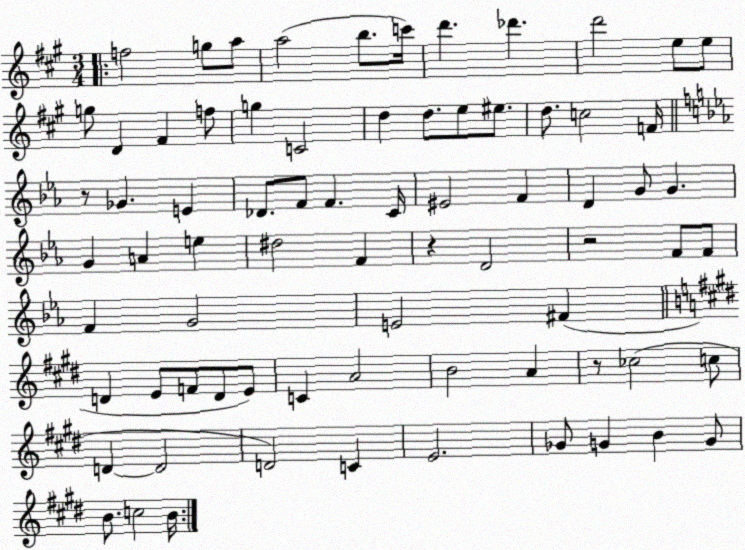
X:1
T:
M:3/4
L:1/8
K:A
|: =f4 =g a | (a4 b3/2 =c'/2) | d'3 _d'3 | d'4 e e |
=g D2 F2 =f | =g2 =C4 | d2 d3/2 e ^e3/2 | d3/2 =c4 =F/2 ||
K:Eb
z _G3 =E2 | _D3/2 F F3 C/2 | ^E4 F2 | D2 G G3 |
G2 =A2 =e2 | ^d4 F2 | z2 D4 | z4 F F |
F2 G4 | =E4 (^F2 ||
K:E
=D2 E =F =D E) | =C2 A4 | B4 A2 | z (_c4 =c |
=D2- =D4 | =D4) =C2 | E6 | _G =G2 B2 =G |
B3/2 =c4 B/2 :|